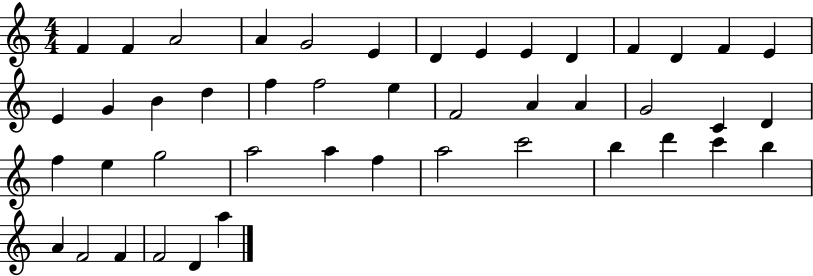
X:1
T:
M:4/4
L:1/8
K:C
F2 F2 A4 | A2 G4 E2 | D2 E2 E2 D2 | F2 D2 F2 E2 |
E2 G2 B2 d2 | f2 f4 e2 | F4 A2 A2 | G4 C2 D2 |
f2 e2 g4 | a4 a2 f2 | a4 c'4 | b2 d'2 c'2 b2 |
A2 F4 F2 | F4 D2 a2 |]